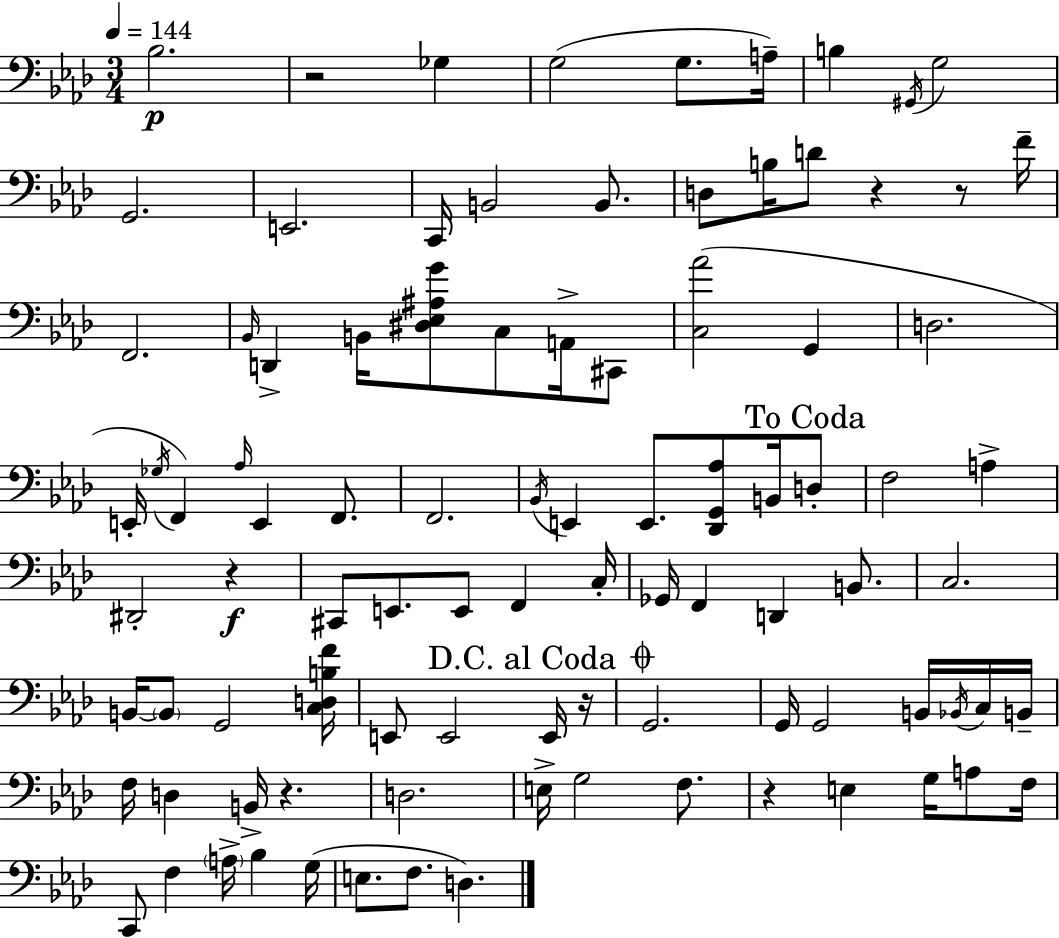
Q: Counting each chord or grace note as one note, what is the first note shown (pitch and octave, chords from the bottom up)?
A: Bb3